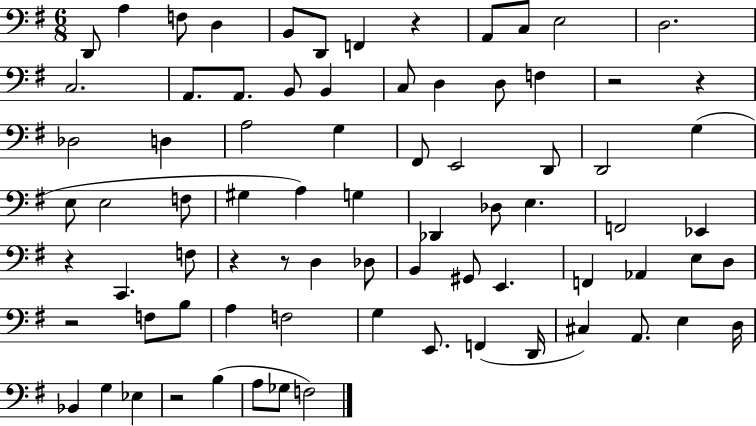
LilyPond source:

{
  \clef bass
  \numericTimeSignature
  \time 6/8
  \key g \major
  d,8 a4 f8 d4 | b,8 d,8 f,4 r4 | a,8 c8 e2 | d2. | \break c2. | a,8. a,8. b,8 b,4 | c8 d4 d8 f4 | r2 r4 | \break des2 d4 | a2 g4 | fis,8 e,2 d,8 | d,2 g4( | \break e8 e2 f8 | gis4 a4) g4 | des,4 des8 e4. | f,2 ees,4 | \break r4 c,4. f8 | r4 r8 d4 des8 | b,4 gis,8 e,4. | f,4 aes,4 e8 d8 | \break r2 f8 b8 | a4 f2 | g4 e,8. f,4( d,16 | cis4) a,8. e4 d16 | \break bes,4 g4 ees4 | r2 b4( | a8 ges8 f2) | \bar "|."
}